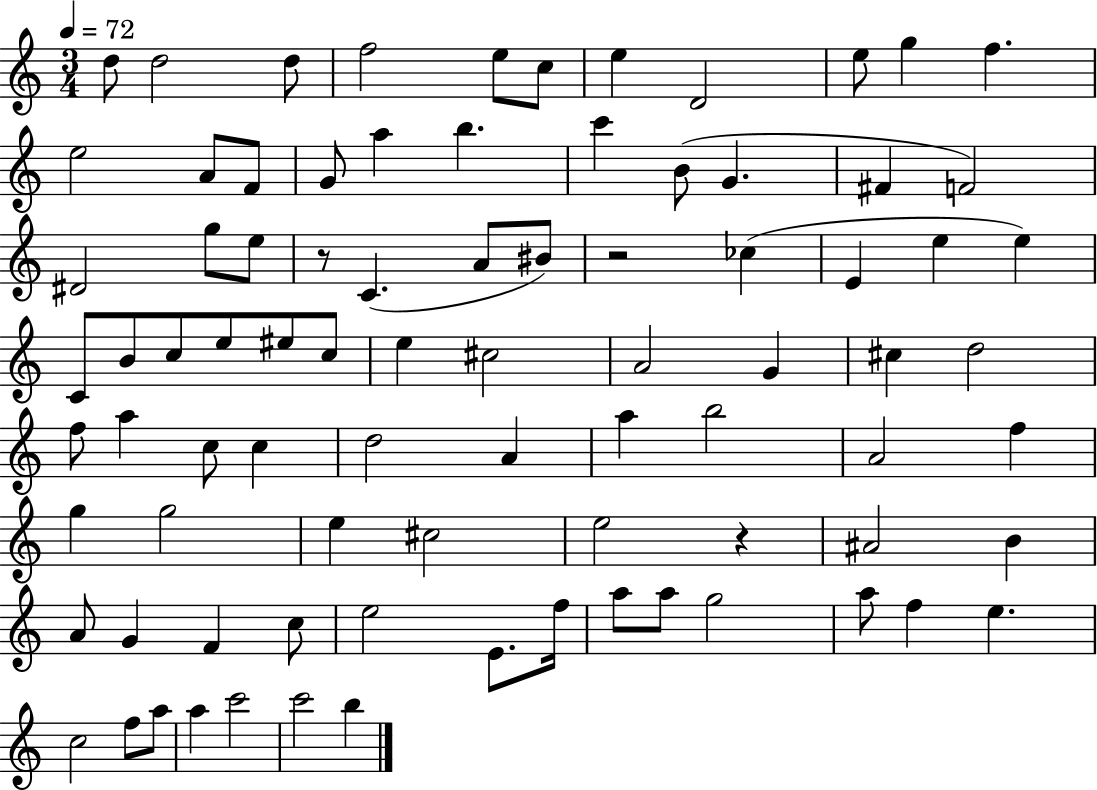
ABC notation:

X:1
T:
M:3/4
L:1/8
Q:1/4=72
K:C
d d4 d | f4 e c | e2 D4 | e g2 f3 |
e4 A F | G a2 b3 | c'2 (B G3 | ^F2 =F4) |
^D4 g e | z (C3 A ^B) | z4 (_c2 | E2 e2 e2) |
C B c e ^e c | e2 ^c4 | A4 G2 | ^c2 d4 |
f a2 c c2 | d4 A2 | a2 b4 | A4 f2 |
g2 g4 | e2 ^c4 | e4 z2 | ^A4 B2 |
A G2 F2 c | e4 E3/2 f/2 | a a g4 | a f2 e3 |
c4 f a | a2 c'4 | c'4 b2 |]